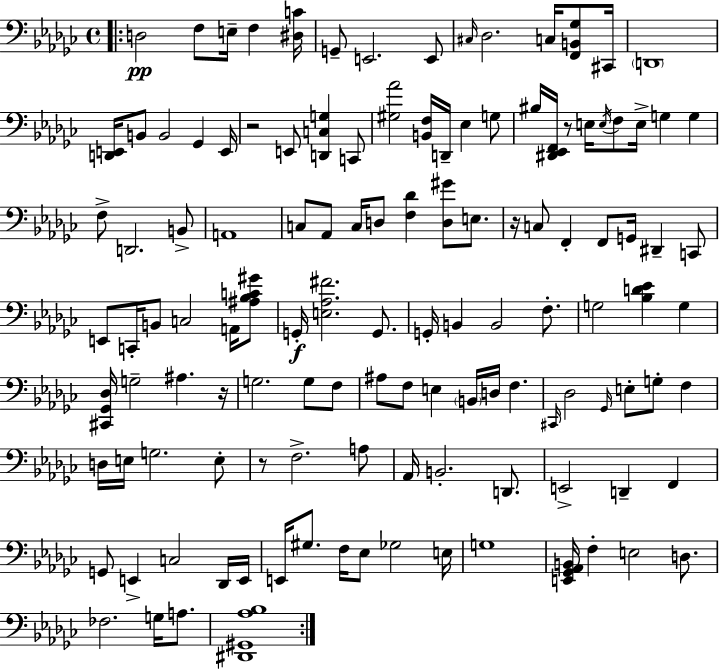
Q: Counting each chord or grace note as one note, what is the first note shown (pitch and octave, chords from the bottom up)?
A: D3